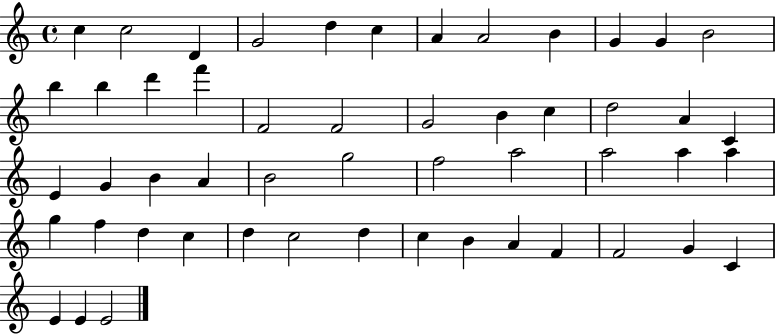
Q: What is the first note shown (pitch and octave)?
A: C5